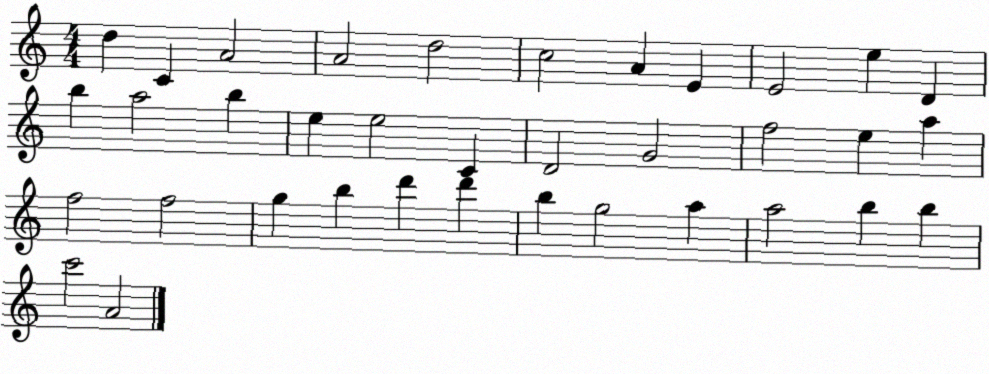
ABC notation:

X:1
T:
M:4/4
L:1/8
K:C
d2 C2 A4 | A4 d4 | c4 A2 E2 | E4 e2 D2 |
b2 a4 b2 | e2 e4 C2 | D4 G4 | f4 e2 a2 |
f4 f4 | g2 b2 d'2 d'2 | b2 g4 a2 | a4 b2 b2 |
c'4 A4 |]